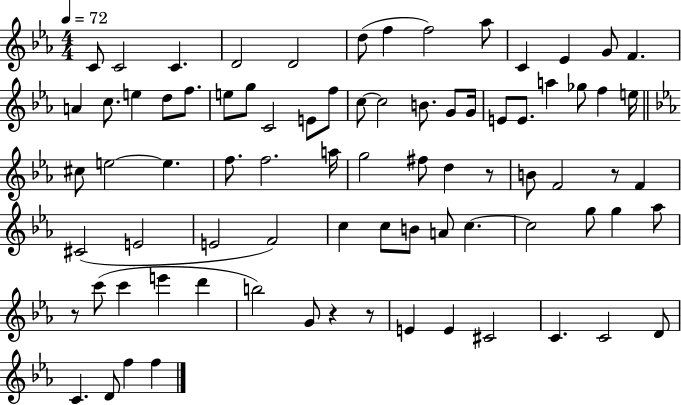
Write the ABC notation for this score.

X:1
T:
M:4/4
L:1/8
Q:1/4=72
K:Eb
C C4 C3 | D4 D4 | (d f2 f4) a | C2 E2 G F3 |
=A2 c3/2 =e2 d f3/2 | =e g C4 =E f | c- c4 =B3/2 G G/2 | =E =E3/2 =a2 _g f2 =e/2 ||
K:Cm
^c =e4- =e3 | f3/2 f6 =a/2 | g4 ^f d2 z | =B F4 z F2 |
(^C4 =E4 | =E4 F4) | c2 c =B =A c3- | c4 g g2 a |
z (c' c'2 =e'2 d'2 | =b4) G z2 z | =E2 =E2 ^C4 | C3 C4 D |
C3 D f2 f2 |]